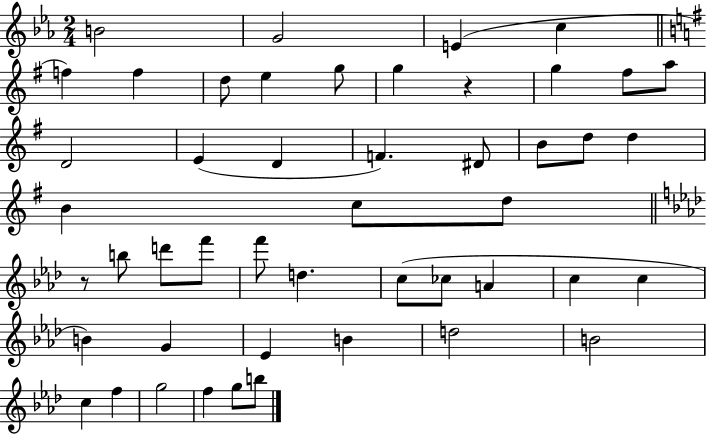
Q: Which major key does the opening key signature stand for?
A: Eb major